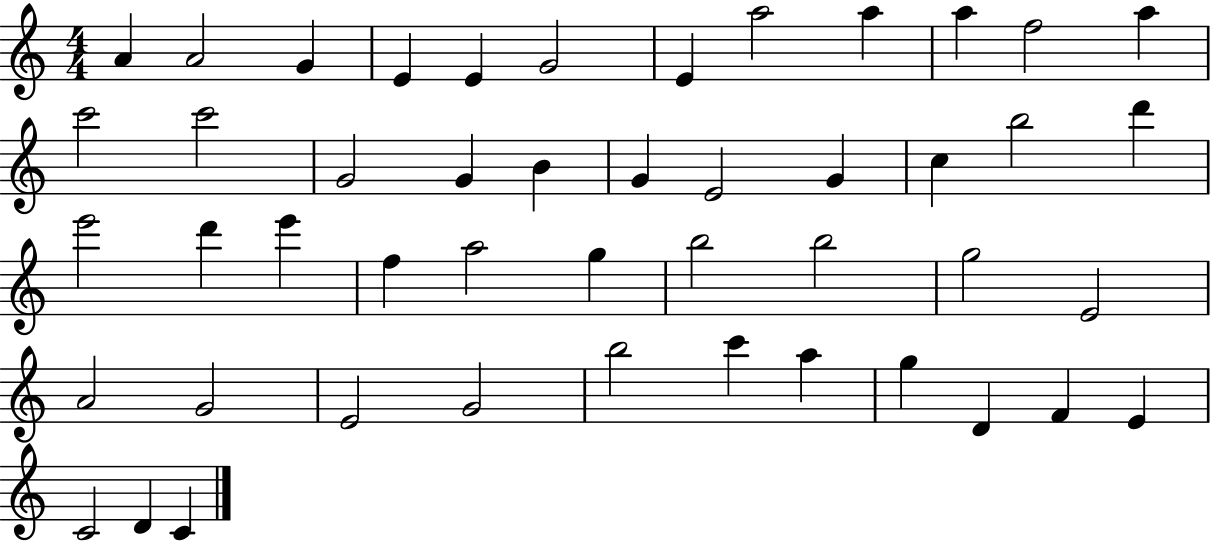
X:1
T:
M:4/4
L:1/8
K:C
A2 A4 G2 | E2 E2 G4 | E2 a4 a2 | a2 f4 a2 |
c'4 c'4 | G4 G2 B2 | G2 E4 G2 | c2 b4 d'2 |
e'4 d'2 e'2 | f2 a4 g2 | b4 b4 | g4 E4 |
A4 G4 | E4 G4 | b4 c'2 a2 | g2 D2 F2 E2 |
C4 D2 C2 |]